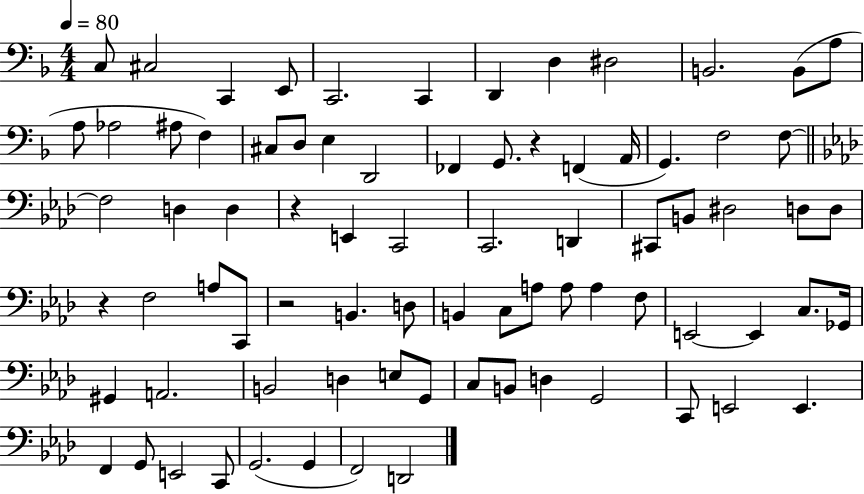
X:1
T:
M:4/4
L:1/8
Q:1/4=80
K:F clef=bass
C, ^C,4 =C,,2 E,, | C,,6 C,,2 | D,,2 D,2 ^D,4 | =B,,6 (=B,, A, |
A, _A,4 ^A, F,2) | ^C, D, E,2 D,,4 | _F,,2 G,,3/2 z2 (=F,,2 A,,/2 | G,,3) F,4 F,- ||
K:Ab clef=bass
F,4 =D,2 =D,2 | z2 =E,,2 C,,4 | C,,6 =D,,2 | ^C,, =B,, ^D,4 =D, =D, |
z2 F,4 =A, C,, | z4 =B,,3 =D, | =B,,2 C, =A, =A, =A,2 F, | =E,,4- =E,,2 C,3/2 _G,,/2 |
^G,,2 =A,,6 | =B,,4 =D,2 =E, G,, | C, =B,, =D,2 G,,4 | C,, =E,,4 =E,,3 |
F,,2 G,, =E,,4 C,, | (G,,6 G,,2 | F,,4) =D,,4 |]